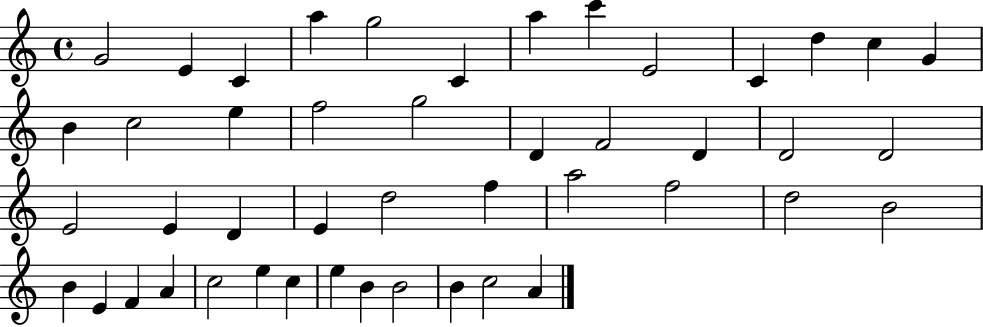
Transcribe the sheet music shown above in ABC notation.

X:1
T:
M:C
L:1/8
K:C
G4 E2 C2 | a2 g4 C2 | a2 c'2 E4 | C2 d2 c2 G2 |
B2 c4 e2 | f4 g4 | D2 F4 D2 | D4 D4 |
E4 E2 D2 | E2 d4 f2 | a4 f4 | d4 B4 |
B2 E2 F2 A2 | c4 e2 c2 | e2 B2 B4 | B2 c4 A2 |]